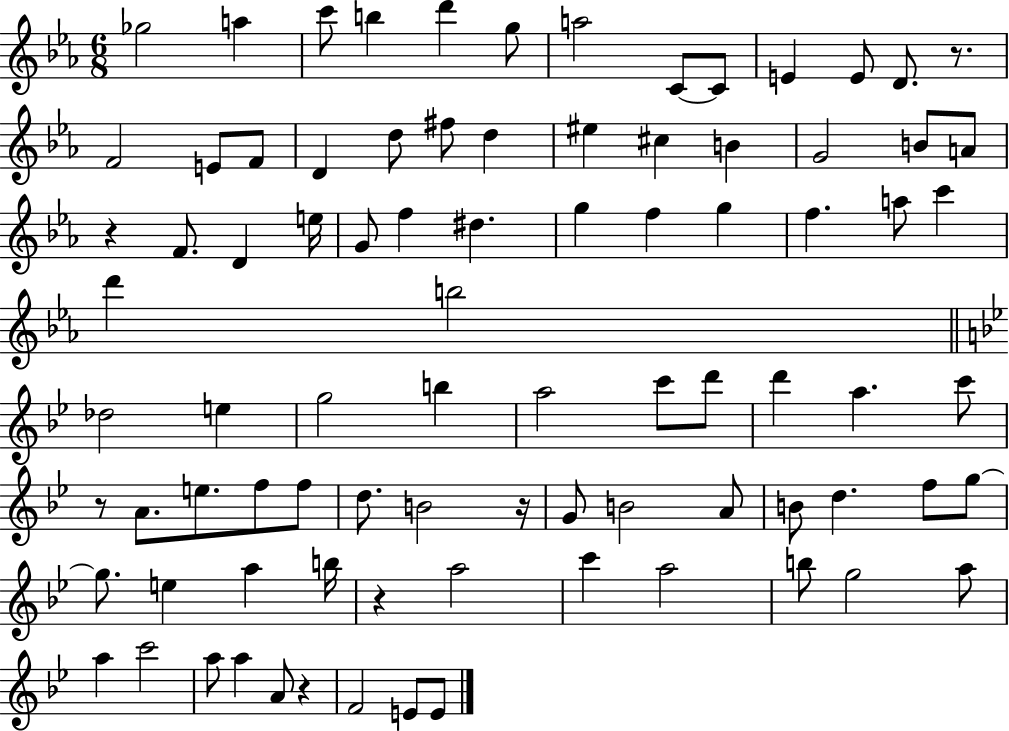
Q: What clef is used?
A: treble